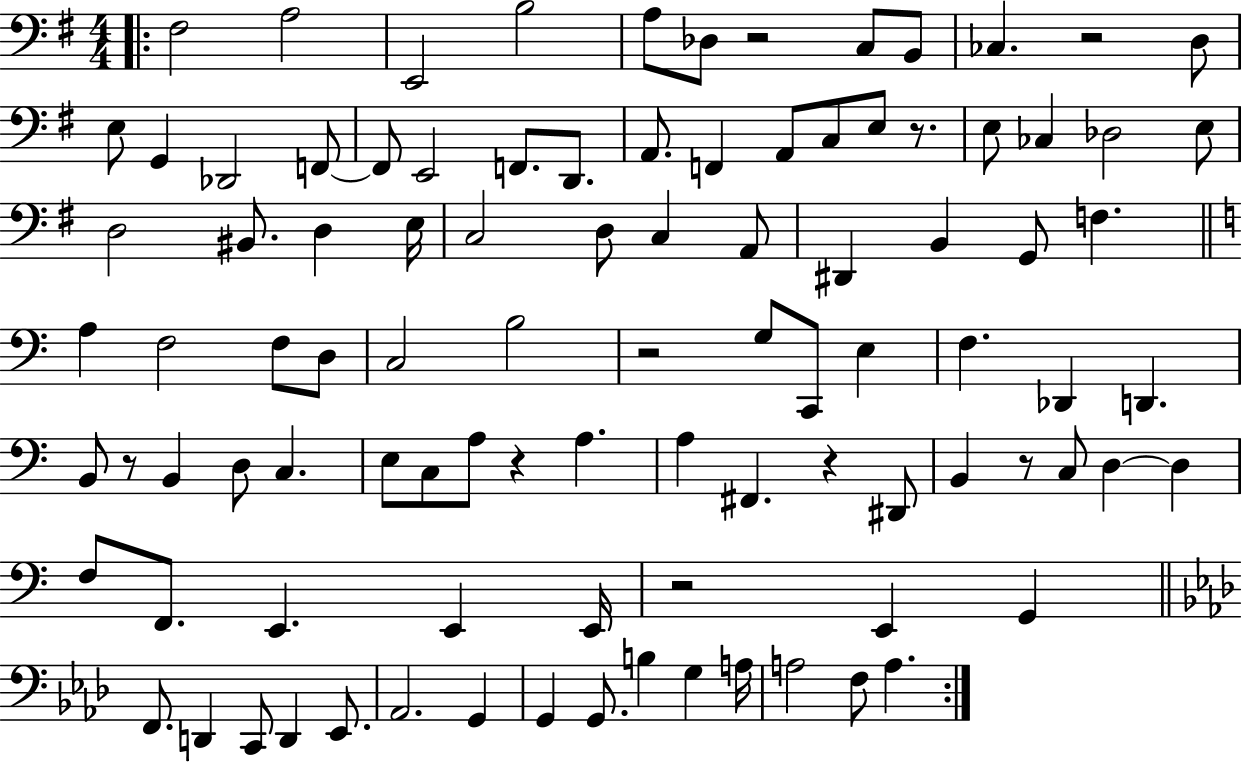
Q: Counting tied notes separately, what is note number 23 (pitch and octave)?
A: E3